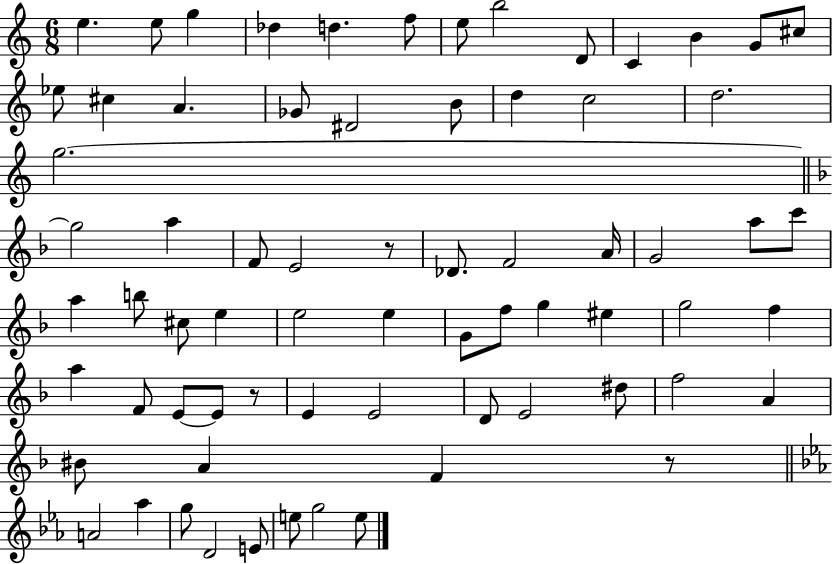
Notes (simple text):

E5/q. E5/e G5/q Db5/q D5/q. F5/e E5/e B5/h D4/e C4/q B4/q G4/e C#5/e Eb5/e C#5/q A4/q. Gb4/e D#4/h B4/e D5/q C5/h D5/h. G5/h. G5/h A5/q F4/e E4/h R/e Db4/e. F4/h A4/s G4/h A5/e C6/e A5/q B5/e C#5/e E5/q E5/h E5/q G4/e F5/e G5/q E#5/q G5/h F5/q A5/q F4/e E4/e E4/e R/e E4/q E4/h D4/e E4/h D#5/e F5/h A4/q B#4/e A4/q F4/q R/e A4/h Ab5/q G5/e D4/h E4/e E5/e G5/h E5/e